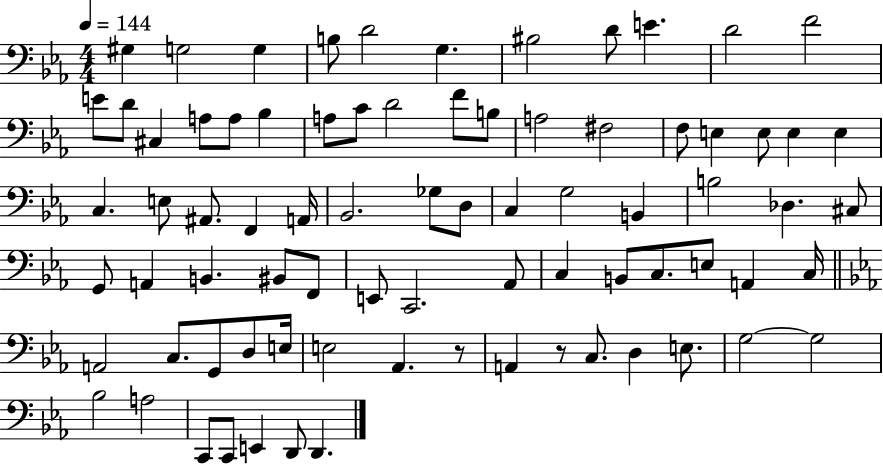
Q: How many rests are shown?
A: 2